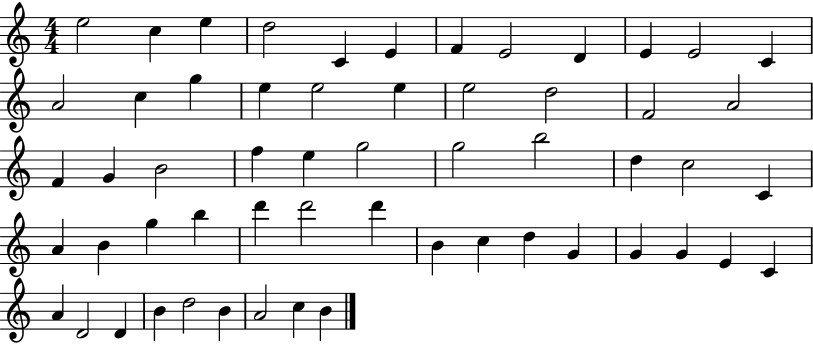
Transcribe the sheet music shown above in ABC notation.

X:1
T:
M:4/4
L:1/8
K:C
e4 c2 e2 | d4 C2 E2 | F2 E4 D2 | E2 E4 C2 |
A4 c2 g2 | e2 e4 e2 | e4 d4 | F4 A4 |
F2 G2 B4 | f2 e2 g4 | g4 b4 | d2 c4 C2 |
A2 B2 g2 b2 | d'2 d'4 d'2 | B2 c2 d2 G2 | G2 G2 E2 C2 |
A2 D4 D2 | B2 d4 B2 | A4 c2 B2 |]